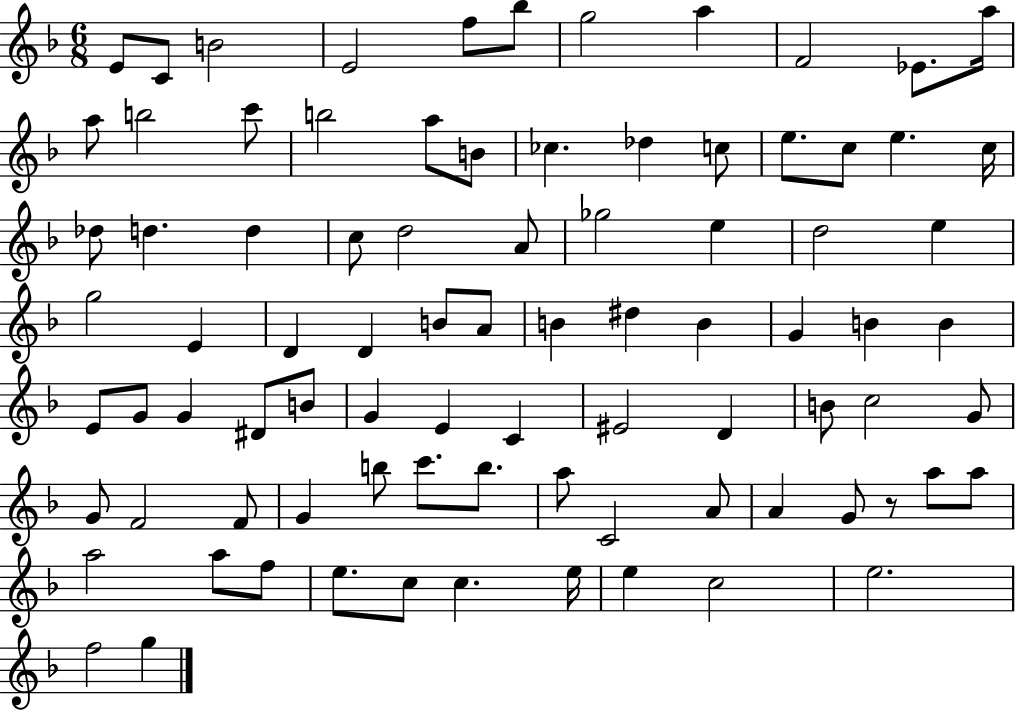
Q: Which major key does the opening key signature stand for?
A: F major